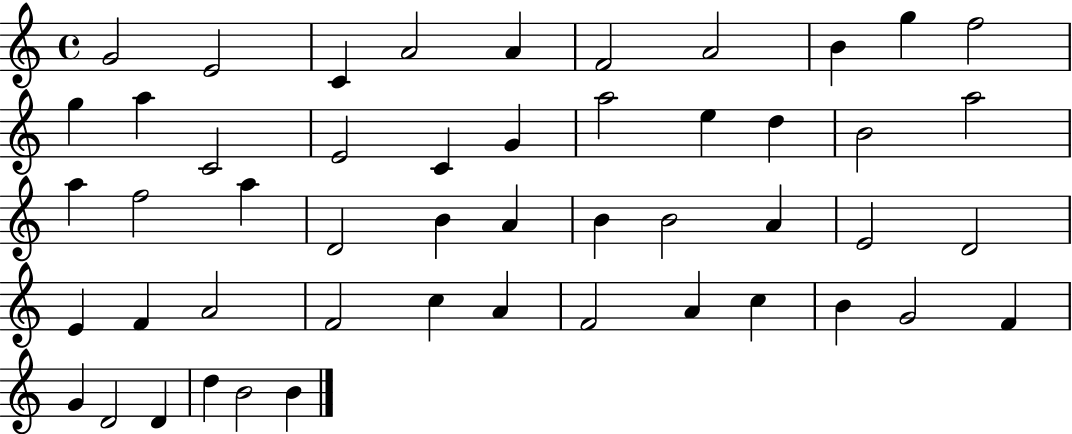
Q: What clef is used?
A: treble